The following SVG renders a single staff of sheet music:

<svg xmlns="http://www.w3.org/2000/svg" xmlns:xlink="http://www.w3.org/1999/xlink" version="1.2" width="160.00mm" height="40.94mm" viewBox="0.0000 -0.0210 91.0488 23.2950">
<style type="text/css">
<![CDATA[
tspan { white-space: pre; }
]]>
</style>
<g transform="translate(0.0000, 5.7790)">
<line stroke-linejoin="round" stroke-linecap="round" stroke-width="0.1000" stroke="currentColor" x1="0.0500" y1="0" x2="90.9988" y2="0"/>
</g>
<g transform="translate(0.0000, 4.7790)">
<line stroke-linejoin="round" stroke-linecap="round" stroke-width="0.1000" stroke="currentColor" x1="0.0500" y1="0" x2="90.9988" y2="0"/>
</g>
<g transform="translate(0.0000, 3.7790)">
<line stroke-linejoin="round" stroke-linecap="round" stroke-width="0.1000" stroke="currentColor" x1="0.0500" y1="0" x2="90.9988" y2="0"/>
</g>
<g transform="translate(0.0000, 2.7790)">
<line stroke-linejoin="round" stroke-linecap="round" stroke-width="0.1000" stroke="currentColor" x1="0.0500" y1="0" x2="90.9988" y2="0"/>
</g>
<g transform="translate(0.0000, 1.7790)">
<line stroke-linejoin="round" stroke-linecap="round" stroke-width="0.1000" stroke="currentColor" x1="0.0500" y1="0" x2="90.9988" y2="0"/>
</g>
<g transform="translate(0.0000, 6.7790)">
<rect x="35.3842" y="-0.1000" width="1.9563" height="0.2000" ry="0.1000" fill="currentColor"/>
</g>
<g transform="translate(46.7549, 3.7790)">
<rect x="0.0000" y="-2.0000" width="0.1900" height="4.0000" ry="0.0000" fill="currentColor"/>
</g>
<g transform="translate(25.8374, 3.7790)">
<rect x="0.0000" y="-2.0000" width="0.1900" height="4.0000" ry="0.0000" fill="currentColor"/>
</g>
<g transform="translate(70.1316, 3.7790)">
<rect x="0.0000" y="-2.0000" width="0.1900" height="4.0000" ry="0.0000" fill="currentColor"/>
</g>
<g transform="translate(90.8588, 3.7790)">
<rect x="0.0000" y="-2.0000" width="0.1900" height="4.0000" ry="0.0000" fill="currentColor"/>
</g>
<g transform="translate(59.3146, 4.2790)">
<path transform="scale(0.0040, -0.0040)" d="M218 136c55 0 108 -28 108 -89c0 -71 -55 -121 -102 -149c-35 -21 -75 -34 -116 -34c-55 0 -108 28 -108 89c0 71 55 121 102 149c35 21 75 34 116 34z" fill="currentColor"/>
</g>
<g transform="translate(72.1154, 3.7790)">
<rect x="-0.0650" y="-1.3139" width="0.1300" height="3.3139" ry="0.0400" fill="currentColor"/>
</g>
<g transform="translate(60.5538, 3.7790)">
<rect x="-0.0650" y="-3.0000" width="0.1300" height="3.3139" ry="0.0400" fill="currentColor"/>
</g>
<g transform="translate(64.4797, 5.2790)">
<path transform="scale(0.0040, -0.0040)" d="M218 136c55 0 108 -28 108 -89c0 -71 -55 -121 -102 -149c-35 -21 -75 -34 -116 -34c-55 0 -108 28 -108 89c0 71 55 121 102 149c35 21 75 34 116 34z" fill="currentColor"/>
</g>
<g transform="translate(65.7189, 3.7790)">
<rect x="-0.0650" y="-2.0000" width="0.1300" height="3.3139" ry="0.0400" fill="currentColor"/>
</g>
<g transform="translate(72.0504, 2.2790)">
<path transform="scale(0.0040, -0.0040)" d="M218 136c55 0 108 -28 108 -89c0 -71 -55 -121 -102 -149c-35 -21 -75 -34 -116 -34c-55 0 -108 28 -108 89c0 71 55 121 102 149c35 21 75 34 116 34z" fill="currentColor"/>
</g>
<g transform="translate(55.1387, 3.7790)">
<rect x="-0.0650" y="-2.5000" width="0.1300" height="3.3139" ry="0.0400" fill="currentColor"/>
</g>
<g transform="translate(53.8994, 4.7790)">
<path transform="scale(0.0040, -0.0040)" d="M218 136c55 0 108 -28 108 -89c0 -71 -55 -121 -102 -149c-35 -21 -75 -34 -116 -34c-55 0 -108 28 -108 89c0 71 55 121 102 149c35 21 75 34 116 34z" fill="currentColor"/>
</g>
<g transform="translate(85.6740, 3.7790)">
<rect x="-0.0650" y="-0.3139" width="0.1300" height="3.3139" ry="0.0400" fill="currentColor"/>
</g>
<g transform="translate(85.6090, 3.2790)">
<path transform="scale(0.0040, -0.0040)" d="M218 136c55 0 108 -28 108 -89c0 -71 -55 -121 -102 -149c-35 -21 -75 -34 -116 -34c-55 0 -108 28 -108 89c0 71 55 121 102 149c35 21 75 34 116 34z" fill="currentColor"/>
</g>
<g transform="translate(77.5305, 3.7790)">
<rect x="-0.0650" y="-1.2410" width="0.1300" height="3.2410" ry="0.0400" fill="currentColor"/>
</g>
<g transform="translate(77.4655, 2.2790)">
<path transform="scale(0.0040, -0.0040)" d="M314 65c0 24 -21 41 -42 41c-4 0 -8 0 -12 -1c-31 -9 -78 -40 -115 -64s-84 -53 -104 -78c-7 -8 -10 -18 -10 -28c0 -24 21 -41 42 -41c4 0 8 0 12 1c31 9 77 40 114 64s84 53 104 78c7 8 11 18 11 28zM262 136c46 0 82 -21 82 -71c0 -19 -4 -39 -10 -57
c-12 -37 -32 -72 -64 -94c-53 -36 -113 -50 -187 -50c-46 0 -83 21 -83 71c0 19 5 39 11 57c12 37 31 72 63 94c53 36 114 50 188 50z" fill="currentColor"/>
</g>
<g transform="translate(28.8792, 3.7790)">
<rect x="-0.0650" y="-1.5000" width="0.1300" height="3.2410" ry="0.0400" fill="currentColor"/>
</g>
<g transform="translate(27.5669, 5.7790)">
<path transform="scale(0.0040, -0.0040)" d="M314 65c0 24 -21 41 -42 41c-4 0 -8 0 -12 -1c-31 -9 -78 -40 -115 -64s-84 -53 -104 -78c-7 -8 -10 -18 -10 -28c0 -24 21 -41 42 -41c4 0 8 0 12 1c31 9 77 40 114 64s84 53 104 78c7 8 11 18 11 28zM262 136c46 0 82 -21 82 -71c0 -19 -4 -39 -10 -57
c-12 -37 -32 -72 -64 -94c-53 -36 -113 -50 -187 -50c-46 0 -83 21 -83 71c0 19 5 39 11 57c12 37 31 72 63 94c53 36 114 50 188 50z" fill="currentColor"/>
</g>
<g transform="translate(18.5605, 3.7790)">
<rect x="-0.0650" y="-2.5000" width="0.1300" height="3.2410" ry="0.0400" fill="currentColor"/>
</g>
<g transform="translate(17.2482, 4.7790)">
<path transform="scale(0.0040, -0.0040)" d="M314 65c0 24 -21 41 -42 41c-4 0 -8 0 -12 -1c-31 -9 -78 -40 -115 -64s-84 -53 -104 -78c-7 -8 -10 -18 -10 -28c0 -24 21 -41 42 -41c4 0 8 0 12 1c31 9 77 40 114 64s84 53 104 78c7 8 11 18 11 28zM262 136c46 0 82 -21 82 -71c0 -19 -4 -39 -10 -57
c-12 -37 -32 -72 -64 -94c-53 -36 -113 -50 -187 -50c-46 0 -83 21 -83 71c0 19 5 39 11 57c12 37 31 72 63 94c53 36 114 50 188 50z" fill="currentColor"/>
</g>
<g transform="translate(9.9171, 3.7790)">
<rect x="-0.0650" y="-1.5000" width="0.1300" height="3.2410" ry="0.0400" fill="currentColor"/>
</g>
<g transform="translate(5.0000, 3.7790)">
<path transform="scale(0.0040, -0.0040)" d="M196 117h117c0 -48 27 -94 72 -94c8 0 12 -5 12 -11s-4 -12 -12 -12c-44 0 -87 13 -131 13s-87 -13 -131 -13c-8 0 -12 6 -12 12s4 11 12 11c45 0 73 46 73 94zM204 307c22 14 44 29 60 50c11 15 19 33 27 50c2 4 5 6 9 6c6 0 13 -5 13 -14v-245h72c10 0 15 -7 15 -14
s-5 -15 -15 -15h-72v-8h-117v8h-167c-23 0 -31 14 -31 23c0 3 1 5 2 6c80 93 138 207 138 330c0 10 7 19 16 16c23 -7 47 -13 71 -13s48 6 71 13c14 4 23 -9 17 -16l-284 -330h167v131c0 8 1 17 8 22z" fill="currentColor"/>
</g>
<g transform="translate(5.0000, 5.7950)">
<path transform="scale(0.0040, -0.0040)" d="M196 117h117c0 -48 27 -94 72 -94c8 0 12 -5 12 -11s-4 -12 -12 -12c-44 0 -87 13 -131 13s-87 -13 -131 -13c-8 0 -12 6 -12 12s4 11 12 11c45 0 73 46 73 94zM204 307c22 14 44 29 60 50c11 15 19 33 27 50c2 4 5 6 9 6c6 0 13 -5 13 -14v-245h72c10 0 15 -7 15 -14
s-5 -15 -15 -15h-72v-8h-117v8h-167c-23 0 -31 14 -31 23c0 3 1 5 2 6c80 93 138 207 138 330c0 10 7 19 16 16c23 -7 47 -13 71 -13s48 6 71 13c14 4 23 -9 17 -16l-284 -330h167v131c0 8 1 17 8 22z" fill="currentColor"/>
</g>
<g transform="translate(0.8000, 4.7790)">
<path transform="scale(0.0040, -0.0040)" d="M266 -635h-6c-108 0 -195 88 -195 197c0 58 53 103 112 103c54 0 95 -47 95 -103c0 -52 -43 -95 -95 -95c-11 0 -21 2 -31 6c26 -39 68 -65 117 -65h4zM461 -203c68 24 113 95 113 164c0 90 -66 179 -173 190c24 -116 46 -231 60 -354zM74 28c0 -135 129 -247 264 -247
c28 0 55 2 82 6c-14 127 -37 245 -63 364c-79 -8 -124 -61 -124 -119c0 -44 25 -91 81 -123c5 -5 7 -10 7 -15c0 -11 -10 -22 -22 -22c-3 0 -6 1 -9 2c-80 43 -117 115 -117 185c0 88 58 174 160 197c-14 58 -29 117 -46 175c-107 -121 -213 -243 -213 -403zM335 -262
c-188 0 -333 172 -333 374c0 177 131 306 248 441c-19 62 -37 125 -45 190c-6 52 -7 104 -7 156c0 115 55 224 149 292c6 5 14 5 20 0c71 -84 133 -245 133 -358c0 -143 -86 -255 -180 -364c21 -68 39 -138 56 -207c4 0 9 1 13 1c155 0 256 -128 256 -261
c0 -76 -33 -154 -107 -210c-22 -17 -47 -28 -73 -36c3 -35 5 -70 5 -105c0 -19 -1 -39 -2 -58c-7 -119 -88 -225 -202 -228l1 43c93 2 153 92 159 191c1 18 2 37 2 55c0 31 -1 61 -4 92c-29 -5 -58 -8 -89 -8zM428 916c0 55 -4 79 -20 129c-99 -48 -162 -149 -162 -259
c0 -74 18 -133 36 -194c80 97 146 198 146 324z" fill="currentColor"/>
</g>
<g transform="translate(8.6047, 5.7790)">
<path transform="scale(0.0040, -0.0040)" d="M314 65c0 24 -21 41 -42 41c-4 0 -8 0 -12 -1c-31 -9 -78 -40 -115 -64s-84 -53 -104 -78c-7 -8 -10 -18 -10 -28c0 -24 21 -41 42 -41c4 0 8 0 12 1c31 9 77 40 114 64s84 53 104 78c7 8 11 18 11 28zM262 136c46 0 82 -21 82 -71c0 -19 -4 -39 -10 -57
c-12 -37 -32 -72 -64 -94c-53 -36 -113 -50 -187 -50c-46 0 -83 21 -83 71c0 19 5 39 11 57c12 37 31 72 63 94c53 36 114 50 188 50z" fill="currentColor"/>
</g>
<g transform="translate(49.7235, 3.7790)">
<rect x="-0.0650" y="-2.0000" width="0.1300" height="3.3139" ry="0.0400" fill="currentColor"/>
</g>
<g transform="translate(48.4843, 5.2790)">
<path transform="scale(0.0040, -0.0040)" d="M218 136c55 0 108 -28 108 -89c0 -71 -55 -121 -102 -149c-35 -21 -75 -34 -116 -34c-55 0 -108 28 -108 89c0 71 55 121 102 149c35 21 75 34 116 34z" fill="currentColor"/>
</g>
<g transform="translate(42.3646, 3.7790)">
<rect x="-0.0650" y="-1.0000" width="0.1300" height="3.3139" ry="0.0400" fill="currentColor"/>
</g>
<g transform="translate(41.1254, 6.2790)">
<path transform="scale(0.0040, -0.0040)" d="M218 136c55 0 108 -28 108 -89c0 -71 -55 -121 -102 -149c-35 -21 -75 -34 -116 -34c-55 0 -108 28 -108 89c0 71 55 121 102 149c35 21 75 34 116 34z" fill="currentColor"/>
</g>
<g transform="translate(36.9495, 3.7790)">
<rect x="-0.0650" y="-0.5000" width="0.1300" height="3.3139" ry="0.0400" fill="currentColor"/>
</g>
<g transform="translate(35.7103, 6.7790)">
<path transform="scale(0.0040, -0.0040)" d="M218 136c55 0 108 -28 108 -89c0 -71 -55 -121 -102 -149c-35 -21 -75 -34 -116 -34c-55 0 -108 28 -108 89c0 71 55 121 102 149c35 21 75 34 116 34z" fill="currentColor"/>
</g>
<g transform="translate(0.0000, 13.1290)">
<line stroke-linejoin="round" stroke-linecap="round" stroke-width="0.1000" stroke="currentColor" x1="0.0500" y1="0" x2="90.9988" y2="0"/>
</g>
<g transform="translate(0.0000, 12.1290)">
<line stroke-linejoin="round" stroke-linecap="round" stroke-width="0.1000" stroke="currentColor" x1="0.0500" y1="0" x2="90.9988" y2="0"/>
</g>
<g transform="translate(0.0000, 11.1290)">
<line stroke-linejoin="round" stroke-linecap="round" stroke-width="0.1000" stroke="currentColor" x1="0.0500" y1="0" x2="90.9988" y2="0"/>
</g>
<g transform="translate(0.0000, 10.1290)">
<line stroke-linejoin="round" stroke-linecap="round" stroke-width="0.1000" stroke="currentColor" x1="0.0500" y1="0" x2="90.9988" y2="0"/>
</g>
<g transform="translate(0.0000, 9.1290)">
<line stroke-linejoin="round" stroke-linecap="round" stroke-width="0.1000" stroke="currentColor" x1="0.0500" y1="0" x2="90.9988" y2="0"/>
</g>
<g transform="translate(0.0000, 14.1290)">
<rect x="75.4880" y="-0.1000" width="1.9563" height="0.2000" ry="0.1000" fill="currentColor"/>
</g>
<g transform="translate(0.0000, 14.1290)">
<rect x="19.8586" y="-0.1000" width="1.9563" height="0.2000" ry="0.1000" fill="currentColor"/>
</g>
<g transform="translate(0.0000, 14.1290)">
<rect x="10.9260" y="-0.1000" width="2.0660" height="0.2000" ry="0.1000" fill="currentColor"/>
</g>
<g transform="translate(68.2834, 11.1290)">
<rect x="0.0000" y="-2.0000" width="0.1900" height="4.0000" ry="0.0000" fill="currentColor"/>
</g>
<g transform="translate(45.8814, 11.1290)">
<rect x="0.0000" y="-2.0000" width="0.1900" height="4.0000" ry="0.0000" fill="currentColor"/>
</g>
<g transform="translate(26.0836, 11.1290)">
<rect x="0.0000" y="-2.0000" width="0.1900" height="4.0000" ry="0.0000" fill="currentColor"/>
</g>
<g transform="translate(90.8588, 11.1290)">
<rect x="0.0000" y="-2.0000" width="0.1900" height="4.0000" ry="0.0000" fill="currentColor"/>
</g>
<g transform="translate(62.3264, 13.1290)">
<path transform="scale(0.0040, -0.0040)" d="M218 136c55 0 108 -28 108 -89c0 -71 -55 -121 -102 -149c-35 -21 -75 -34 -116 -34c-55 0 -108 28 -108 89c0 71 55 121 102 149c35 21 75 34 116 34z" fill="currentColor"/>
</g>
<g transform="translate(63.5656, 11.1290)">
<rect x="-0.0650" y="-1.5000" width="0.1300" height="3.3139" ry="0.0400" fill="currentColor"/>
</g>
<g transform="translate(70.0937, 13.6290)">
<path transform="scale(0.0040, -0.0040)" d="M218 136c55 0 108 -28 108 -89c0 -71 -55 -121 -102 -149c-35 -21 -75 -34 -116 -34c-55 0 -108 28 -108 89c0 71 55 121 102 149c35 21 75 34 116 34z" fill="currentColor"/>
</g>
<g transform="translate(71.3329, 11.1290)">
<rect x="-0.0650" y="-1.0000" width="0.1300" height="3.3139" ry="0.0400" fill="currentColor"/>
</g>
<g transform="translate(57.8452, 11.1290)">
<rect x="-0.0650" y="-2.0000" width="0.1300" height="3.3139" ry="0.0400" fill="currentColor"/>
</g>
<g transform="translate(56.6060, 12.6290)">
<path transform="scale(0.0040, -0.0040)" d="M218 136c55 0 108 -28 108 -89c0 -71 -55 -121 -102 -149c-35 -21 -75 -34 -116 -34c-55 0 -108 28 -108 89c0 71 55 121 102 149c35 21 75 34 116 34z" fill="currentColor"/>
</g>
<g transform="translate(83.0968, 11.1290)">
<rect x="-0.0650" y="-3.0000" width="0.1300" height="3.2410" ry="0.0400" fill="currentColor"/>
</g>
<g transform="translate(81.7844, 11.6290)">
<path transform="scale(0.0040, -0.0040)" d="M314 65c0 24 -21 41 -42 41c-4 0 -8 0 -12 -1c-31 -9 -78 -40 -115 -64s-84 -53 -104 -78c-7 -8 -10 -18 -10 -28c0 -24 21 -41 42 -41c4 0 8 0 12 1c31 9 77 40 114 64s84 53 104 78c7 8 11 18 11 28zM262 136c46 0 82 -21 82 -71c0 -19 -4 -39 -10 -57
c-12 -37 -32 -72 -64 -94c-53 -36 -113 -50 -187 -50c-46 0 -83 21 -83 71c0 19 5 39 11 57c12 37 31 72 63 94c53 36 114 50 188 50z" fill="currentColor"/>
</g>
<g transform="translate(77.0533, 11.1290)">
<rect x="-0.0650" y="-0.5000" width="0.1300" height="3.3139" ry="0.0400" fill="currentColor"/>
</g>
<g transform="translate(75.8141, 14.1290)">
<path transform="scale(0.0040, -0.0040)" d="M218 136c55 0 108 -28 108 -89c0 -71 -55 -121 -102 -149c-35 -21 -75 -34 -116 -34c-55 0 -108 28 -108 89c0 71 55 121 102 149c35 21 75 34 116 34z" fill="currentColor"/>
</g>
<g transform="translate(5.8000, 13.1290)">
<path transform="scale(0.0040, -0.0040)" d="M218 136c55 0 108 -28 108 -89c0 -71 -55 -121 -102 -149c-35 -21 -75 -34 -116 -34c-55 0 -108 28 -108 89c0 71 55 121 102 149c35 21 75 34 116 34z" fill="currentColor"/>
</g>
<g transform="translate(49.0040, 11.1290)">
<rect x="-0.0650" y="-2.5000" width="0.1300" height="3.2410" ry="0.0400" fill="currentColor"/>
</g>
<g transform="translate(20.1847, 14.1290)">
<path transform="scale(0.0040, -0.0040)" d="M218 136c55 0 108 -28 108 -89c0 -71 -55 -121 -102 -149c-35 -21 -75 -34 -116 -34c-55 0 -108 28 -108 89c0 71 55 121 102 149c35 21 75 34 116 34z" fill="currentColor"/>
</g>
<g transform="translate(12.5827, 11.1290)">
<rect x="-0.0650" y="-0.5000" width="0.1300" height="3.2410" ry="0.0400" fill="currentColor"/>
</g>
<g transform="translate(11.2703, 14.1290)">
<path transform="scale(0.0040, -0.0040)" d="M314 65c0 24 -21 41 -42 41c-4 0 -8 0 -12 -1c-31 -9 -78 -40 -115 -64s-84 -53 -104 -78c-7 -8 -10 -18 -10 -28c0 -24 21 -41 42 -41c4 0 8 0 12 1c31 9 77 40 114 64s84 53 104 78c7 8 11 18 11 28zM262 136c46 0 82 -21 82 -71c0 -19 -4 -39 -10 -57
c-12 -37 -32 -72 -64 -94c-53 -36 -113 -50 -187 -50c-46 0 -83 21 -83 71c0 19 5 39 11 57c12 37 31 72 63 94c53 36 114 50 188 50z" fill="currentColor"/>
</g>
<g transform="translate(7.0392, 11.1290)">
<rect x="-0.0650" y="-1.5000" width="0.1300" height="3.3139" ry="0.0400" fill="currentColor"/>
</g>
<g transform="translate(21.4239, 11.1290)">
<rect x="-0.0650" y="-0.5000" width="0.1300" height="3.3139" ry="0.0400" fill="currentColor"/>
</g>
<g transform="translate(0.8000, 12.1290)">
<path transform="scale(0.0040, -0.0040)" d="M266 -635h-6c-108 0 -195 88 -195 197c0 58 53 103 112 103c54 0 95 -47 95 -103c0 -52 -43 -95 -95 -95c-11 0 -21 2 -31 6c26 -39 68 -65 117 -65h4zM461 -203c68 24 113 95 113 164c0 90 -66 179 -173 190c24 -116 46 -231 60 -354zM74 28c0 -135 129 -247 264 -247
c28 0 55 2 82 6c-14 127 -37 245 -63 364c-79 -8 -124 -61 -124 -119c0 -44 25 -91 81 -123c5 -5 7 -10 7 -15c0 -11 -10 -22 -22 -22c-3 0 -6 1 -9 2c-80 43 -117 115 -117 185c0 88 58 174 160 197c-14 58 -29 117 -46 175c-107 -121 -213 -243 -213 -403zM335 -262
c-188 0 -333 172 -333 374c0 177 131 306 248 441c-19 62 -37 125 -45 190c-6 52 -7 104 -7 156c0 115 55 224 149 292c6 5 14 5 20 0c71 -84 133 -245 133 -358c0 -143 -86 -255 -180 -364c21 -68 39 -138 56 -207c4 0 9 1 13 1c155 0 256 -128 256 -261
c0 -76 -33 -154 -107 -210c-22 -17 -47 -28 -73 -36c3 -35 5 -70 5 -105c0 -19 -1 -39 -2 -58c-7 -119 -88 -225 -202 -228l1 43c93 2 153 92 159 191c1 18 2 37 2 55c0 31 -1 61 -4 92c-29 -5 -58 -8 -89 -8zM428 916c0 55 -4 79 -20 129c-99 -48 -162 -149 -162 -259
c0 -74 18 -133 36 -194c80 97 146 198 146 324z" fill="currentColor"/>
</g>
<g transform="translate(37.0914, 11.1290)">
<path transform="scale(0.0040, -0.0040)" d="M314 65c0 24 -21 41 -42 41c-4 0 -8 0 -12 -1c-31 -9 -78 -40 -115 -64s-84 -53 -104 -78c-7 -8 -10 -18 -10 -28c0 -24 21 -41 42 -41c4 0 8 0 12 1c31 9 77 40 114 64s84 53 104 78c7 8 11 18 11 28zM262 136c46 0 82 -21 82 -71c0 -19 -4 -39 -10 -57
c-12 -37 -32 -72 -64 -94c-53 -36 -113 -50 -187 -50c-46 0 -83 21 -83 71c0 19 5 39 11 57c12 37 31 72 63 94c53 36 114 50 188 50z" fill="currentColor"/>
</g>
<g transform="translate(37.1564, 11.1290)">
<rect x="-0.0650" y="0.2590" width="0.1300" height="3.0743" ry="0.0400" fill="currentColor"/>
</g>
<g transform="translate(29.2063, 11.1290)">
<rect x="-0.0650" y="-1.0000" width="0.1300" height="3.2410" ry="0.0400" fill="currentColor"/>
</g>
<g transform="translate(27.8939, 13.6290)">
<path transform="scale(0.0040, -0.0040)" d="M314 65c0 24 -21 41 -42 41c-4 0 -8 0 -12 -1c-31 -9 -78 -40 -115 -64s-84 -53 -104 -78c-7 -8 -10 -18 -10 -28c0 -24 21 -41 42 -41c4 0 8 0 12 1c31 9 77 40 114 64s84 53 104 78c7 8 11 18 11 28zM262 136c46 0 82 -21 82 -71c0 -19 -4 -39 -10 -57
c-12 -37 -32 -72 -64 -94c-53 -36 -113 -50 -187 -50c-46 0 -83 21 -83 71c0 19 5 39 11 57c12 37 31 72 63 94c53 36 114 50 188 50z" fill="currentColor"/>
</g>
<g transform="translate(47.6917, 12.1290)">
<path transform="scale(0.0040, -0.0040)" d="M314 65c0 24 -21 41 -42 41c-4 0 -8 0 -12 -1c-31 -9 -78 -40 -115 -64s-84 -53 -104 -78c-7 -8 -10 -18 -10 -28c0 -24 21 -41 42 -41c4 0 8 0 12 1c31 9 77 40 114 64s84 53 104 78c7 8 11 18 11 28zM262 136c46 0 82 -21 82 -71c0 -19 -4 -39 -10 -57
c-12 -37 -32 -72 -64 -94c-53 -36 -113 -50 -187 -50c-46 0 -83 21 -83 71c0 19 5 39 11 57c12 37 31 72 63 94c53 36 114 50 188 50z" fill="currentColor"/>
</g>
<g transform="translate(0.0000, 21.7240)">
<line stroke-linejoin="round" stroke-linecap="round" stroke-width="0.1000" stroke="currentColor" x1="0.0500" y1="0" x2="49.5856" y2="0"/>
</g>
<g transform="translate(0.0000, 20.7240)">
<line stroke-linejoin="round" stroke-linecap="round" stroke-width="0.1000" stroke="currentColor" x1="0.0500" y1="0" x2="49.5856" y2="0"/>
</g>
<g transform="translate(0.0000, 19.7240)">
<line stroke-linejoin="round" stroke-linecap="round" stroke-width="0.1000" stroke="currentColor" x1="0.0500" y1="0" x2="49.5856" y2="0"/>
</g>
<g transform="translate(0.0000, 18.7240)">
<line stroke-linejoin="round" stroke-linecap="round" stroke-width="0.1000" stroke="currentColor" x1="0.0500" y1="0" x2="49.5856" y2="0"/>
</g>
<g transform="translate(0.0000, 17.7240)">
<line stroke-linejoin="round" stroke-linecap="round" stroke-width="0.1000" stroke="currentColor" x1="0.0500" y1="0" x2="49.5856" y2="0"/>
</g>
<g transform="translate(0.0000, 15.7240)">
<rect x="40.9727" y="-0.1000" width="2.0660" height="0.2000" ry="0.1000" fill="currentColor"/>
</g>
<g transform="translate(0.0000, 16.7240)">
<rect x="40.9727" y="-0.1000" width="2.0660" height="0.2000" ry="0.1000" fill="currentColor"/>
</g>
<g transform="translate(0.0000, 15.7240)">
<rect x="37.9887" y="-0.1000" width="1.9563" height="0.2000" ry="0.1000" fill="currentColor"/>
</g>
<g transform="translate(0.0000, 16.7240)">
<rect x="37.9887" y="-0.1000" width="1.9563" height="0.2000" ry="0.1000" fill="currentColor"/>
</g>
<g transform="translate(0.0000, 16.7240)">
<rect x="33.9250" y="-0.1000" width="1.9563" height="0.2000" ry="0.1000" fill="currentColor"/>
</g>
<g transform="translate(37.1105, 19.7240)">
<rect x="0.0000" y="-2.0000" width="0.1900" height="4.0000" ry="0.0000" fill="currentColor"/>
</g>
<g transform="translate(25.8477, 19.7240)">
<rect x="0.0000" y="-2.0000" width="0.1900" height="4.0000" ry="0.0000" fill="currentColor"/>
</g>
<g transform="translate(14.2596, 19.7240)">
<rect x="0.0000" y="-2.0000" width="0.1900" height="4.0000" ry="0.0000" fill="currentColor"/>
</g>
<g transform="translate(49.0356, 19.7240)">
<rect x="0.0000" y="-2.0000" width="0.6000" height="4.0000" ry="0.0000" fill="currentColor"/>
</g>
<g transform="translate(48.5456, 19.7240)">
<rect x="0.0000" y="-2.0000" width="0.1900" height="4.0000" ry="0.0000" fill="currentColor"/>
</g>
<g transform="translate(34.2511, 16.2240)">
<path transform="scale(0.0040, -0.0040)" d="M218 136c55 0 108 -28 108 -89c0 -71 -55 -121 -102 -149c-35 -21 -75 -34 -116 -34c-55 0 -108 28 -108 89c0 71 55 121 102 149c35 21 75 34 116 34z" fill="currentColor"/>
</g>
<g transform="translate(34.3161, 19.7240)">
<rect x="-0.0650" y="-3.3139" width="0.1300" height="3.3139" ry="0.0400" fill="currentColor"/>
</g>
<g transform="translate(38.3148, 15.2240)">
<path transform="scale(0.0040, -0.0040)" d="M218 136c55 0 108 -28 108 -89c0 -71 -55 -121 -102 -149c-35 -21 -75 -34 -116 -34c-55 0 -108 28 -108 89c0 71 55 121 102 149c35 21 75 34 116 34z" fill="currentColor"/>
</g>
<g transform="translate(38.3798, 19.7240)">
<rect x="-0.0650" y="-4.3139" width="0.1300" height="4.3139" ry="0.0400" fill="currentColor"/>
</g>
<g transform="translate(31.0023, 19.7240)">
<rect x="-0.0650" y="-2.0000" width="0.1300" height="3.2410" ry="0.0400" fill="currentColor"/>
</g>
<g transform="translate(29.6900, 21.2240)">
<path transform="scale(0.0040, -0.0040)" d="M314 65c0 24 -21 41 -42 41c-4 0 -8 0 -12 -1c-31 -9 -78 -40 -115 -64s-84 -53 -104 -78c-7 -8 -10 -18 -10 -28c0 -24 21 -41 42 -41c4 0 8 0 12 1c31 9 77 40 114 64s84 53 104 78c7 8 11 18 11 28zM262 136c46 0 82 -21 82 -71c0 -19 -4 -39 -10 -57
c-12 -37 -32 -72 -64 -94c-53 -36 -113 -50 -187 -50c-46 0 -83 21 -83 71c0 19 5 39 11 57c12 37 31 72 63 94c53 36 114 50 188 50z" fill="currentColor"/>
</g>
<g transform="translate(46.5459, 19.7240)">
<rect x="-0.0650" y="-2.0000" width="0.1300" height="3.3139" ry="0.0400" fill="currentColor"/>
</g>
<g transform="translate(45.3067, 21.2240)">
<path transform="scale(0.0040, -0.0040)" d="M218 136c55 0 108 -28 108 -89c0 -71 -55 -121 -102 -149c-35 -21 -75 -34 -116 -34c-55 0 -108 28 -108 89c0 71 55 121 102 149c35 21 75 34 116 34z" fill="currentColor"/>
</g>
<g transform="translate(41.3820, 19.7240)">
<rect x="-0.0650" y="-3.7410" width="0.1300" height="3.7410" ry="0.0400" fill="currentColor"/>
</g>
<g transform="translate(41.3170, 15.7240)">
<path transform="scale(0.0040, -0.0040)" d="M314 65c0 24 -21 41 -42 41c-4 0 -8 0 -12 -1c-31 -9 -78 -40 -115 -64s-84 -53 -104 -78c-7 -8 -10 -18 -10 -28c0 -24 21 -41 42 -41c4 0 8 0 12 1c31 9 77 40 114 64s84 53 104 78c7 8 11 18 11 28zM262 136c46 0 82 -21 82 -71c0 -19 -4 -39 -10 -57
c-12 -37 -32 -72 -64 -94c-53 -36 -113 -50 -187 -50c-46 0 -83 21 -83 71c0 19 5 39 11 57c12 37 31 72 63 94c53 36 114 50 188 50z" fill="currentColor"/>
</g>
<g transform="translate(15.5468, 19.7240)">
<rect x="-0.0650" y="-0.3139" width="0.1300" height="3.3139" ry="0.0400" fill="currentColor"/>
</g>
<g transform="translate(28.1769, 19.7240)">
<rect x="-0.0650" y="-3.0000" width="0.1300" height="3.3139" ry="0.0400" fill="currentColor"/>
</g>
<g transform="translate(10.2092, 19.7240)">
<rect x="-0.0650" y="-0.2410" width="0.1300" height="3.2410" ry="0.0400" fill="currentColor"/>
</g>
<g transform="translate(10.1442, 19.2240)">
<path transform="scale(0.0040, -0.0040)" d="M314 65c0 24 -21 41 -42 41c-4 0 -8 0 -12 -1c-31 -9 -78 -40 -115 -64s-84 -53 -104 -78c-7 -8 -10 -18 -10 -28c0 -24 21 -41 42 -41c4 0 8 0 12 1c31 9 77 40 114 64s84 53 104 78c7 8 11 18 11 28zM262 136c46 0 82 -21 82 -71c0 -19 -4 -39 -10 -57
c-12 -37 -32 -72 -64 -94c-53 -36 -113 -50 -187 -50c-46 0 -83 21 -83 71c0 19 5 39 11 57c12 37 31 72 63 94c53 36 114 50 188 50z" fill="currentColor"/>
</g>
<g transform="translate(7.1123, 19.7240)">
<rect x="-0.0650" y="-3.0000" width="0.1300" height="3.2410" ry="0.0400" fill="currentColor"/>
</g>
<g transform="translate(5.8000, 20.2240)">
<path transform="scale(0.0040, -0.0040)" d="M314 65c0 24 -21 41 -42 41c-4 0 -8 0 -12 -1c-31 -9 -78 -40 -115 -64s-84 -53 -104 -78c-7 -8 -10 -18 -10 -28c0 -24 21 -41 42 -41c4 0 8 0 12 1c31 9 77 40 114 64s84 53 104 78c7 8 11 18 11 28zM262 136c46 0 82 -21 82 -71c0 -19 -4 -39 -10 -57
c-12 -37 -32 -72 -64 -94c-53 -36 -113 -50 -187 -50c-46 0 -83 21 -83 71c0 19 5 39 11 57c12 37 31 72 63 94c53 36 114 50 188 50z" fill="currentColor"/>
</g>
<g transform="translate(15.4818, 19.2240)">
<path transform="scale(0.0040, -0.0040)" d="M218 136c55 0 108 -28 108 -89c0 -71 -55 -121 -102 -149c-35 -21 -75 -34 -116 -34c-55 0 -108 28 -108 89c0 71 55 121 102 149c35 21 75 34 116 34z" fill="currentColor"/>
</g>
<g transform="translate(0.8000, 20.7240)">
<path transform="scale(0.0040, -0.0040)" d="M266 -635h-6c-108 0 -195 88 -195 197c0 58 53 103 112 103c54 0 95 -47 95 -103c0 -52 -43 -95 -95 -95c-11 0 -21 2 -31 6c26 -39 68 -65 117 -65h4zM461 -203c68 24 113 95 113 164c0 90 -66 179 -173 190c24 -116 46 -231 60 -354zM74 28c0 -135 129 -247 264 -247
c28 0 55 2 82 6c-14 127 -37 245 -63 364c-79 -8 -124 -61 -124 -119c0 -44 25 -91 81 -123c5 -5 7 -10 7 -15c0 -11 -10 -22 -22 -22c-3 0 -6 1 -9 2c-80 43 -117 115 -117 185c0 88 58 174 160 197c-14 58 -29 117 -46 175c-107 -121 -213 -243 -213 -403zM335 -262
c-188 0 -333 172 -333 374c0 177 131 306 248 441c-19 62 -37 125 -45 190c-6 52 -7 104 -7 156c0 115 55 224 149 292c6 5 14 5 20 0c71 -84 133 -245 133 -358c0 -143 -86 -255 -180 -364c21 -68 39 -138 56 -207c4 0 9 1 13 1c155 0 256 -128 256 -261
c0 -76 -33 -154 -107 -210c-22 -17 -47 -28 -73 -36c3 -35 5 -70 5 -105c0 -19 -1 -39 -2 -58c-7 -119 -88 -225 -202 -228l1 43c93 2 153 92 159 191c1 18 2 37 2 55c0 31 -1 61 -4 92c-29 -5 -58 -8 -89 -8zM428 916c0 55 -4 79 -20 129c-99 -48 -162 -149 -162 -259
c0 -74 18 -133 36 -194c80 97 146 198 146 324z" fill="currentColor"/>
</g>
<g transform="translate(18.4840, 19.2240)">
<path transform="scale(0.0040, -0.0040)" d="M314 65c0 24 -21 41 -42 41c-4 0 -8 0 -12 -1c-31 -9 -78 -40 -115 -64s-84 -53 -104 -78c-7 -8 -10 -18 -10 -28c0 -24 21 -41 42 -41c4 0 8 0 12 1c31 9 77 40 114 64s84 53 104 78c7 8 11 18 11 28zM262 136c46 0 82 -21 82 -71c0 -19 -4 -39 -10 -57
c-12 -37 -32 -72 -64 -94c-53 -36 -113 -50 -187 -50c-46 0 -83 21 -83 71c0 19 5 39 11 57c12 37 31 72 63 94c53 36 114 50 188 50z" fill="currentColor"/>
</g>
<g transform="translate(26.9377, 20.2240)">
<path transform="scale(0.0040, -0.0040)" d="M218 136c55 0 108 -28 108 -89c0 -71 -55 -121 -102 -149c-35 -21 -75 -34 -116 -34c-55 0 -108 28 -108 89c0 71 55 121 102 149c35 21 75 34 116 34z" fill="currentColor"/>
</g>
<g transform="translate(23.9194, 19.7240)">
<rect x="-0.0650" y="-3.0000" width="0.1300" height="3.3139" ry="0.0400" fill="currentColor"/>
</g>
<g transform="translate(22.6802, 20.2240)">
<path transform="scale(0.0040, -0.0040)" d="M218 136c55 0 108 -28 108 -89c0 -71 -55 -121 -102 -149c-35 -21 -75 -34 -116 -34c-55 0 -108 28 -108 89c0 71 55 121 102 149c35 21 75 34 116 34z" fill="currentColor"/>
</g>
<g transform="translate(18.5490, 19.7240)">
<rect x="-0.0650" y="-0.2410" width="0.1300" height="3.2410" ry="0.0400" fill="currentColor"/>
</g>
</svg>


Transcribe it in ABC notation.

X:1
T:
M:4/4
L:1/8
K:C
E4 G4 | E4 C2 D2 | F2 G2 A2 F2 | e2 e4 c2 |
E2 C4 C2 | D4 B4 | G4 F2 E2 | D2 C2 A4 |
A4 c4 | c2 c4 A2 | A2 F4 b2 | d'2 c'4 F2 |]